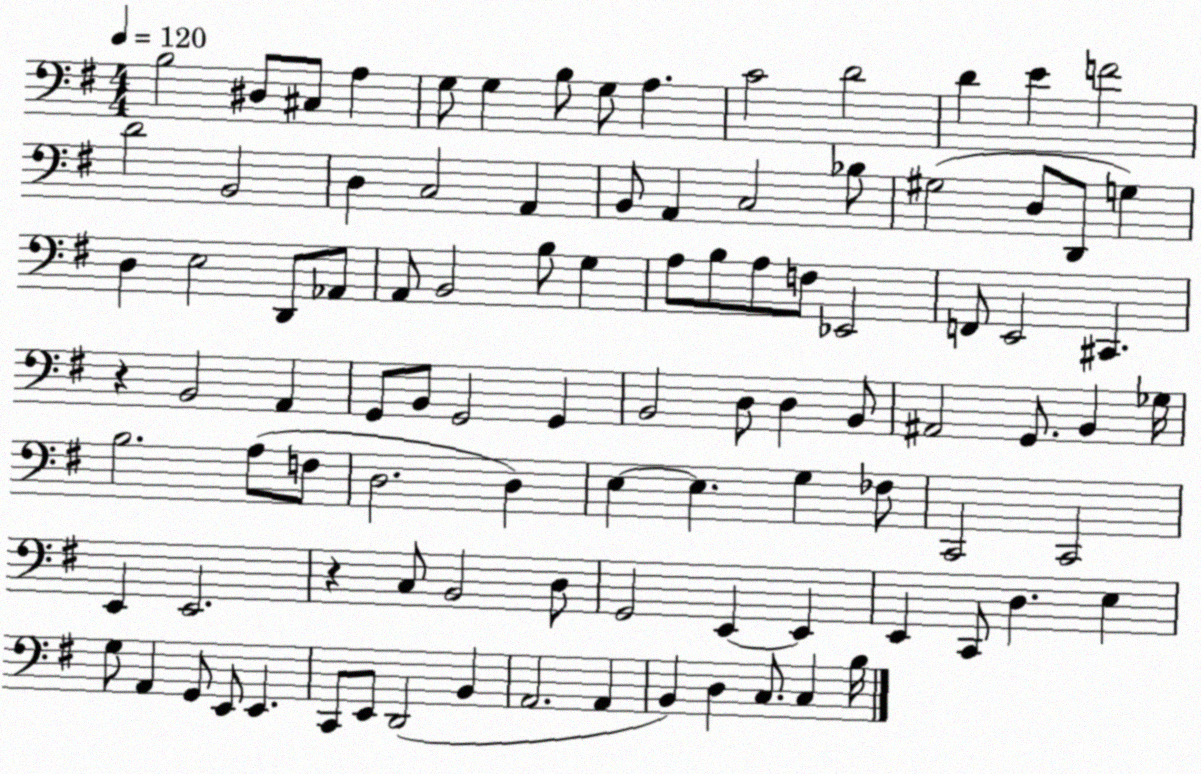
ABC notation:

X:1
T:
M:4/4
L:1/8
Q:1/4=120
K:G clef=bass
B,4 ^D, ^C, A,2 | G, G,2 B, G, A,3 | C4 D4 | D2 E2 =F4 |
D4 B,,4 | D,2 C,4 A,,2 | B,, A,,2 C,4 _B, | (^G,4 D, D,, =G,2) |
D,2 E,4 D,, _A,, | A,, B,,4 B, G,2 | A, B, A, =F, _E,,4 | =F,, E,,4 ^C,,3 |
z2 B,,4 A,,2 | G,, B,, G,,4 G,,2 | B,,4 D, D,2 B,, | ^A,,4 G,,3/2 B,,2 _G,/2 |
B,6 (A, =F, | D,6 D,2) | E,2- E,3 G,2 _F, | C,,4 C,,4 |
E,,2 E,,6 | z2 C, B,,4 D, | G,,4 E,,2- E,,2 | E,,2 C,, D,3 E,2 |
G, A,,2 G,, E,, E,,3 | C,, E,, (D,,4 B,,2 | A,,6 A,,2 | B,,2) D,2 C,3/2 C,2 B,/2 |]